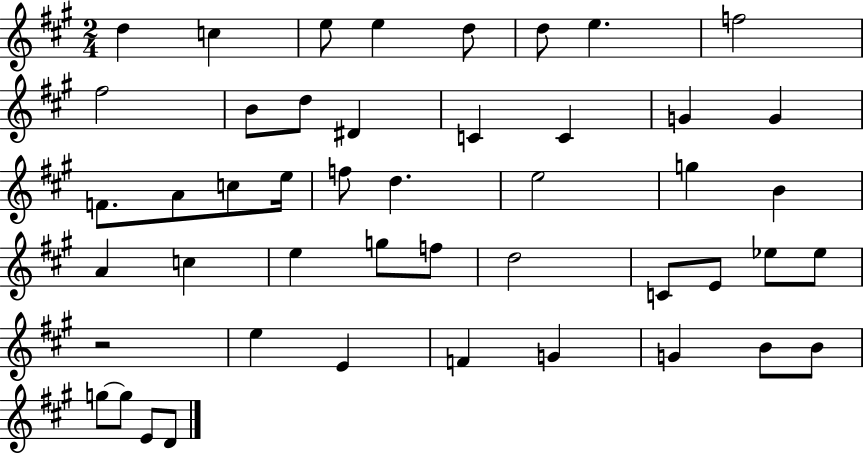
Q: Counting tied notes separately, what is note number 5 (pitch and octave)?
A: D5